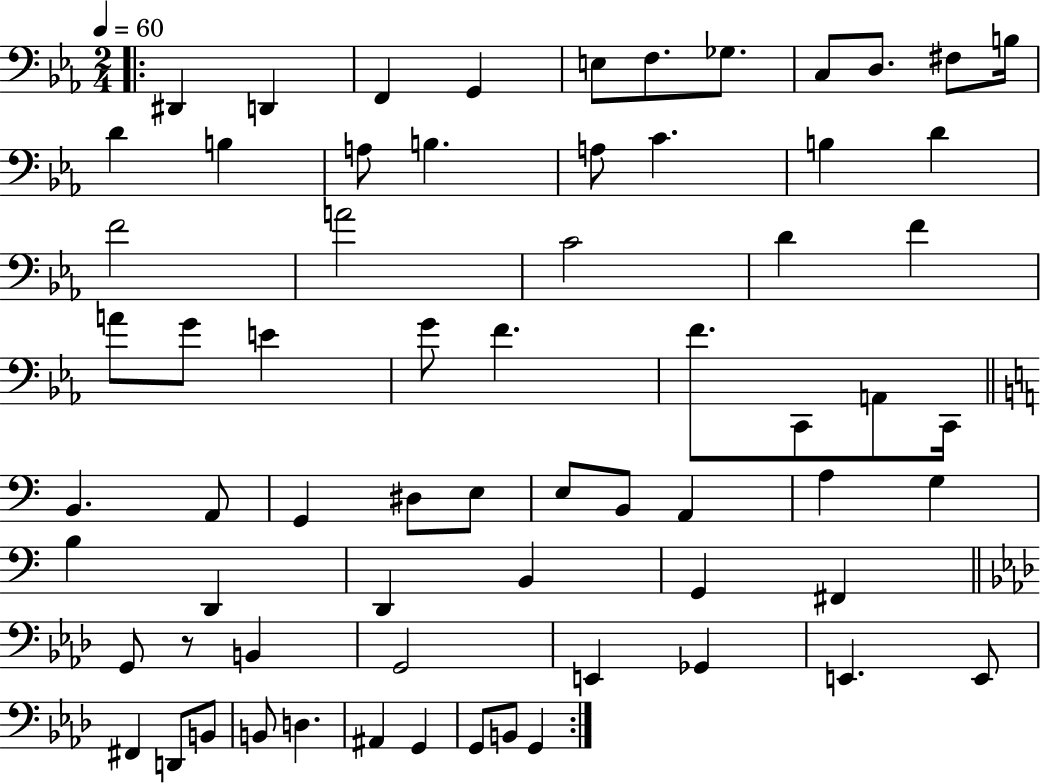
X:1
T:
M:2/4
L:1/8
Q:1/4=60
K:Eb clef=bass
|: ^D,,2 =D,,2 | F,,2 G,,2 | =E, F,3/2 _G,3/2 | C, D,3/2 ^F, =B,/2 |
D2 =B,2 | =A, =B,3 | =A, C3 | =B,2 D2 |
F4 | =A4 | C4 | D2 F2 |
=A G =E2 | G F3 | F3/2 C,, =A,, C,,/2 ||
K:C clef=bass
B,,3 A,, | G,,2 ^D, E, | E, B,, A,,2 | A,2 G,2 |
B,2 D,,2 | D,,2 B,,2 | G,,2 ^F,,2 ||
K:Fm clef=bass
G,, z =B,,2 | G,,4 | =E,,2 _G,,2 | =E,,3 =E,, |
^F,,2 =D,, =B,, | =B,, =D,3 | ^A,,2 G,,2 | G,, =B,, G,,2 :|